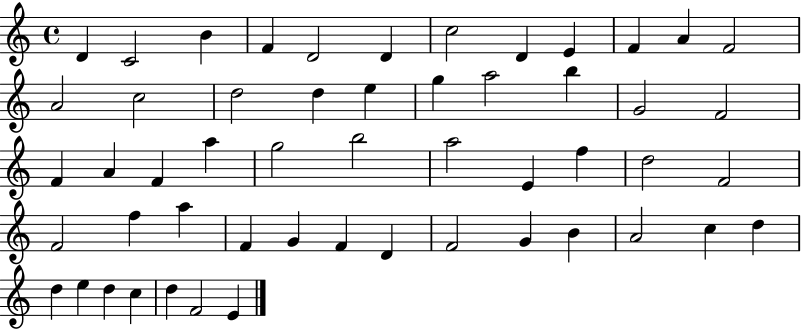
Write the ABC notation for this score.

X:1
T:
M:C
L:1/8
K:C
D2 C4 B2 | F2 D4 D2 | c4 D2 E2 | F2 A2 F4 |
A4 c4 | d4 d2 e2 | g2 a4 b2 | G4 F4 |
F2 A2 F2 a2 | g4 b4 | a4 E2 f2 | d4 F4 |
F4 f2 a2 | F2 G2 F2 D2 | F4 G2 B2 | A4 c2 d2 |
d2 e2 d2 c2 | d2 F4 E2 |]